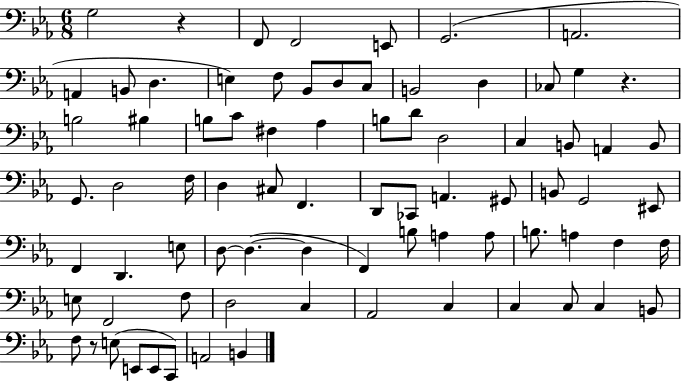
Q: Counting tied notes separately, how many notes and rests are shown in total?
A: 79